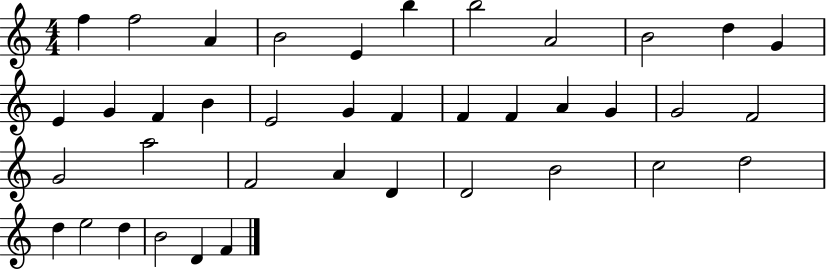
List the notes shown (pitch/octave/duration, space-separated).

F5/q F5/h A4/q B4/h E4/q B5/q B5/h A4/h B4/h D5/q G4/q E4/q G4/q F4/q B4/q E4/h G4/q F4/q F4/q F4/q A4/q G4/q G4/h F4/h G4/h A5/h F4/h A4/q D4/q D4/h B4/h C5/h D5/h D5/q E5/h D5/q B4/h D4/q F4/q